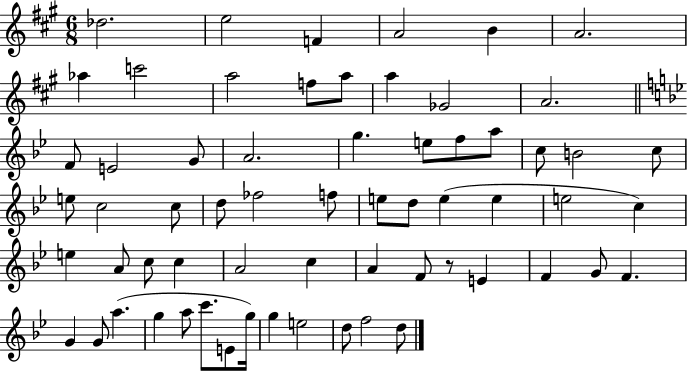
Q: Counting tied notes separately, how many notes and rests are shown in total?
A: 63